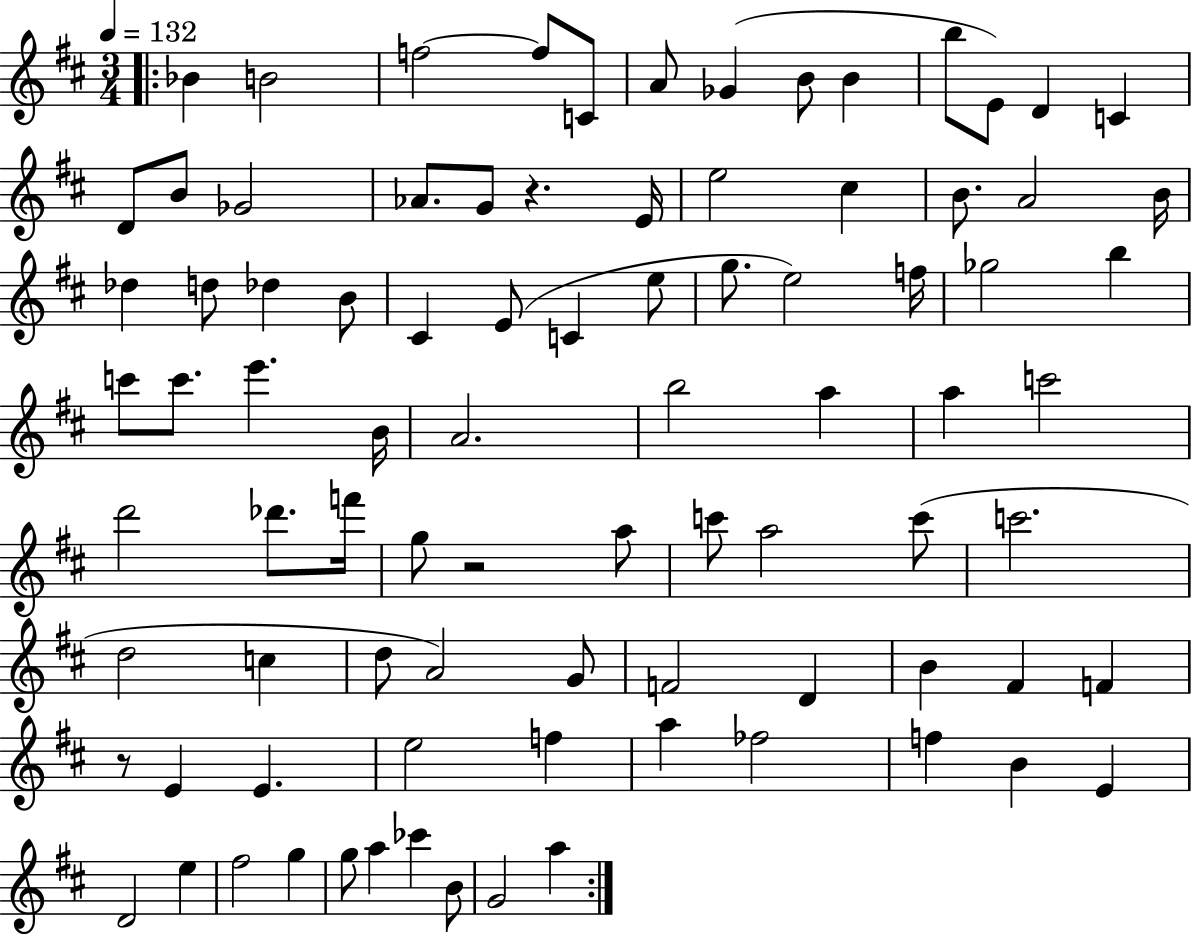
{
  \clef treble
  \numericTimeSignature
  \time 3/4
  \key d \major
  \tempo 4 = 132
  \repeat volta 2 { \bar ".|:" bes'4 b'2 | f''2~ f''8 c'8 | a'8 ges'4( b'8 b'4 | b''8 e'8) d'4 c'4 | \break d'8 b'8 ges'2 | aes'8. g'8 r4. e'16 | e''2 cis''4 | b'8. a'2 b'16 | \break des''4 d''8 des''4 b'8 | cis'4 e'8( c'4 e''8 | g''8. e''2) f''16 | ges''2 b''4 | \break c'''8 c'''8. e'''4. b'16 | a'2. | b''2 a''4 | a''4 c'''2 | \break d'''2 des'''8. f'''16 | g''8 r2 a''8 | c'''8 a''2 c'''8( | c'''2. | \break d''2 c''4 | d''8 a'2) g'8 | f'2 d'4 | b'4 fis'4 f'4 | \break r8 e'4 e'4. | e''2 f''4 | a''4 fes''2 | f''4 b'4 e'4 | \break d'2 e''4 | fis''2 g''4 | g''8 a''4 ces'''4 b'8 | g'2 a''4 | \break }
}